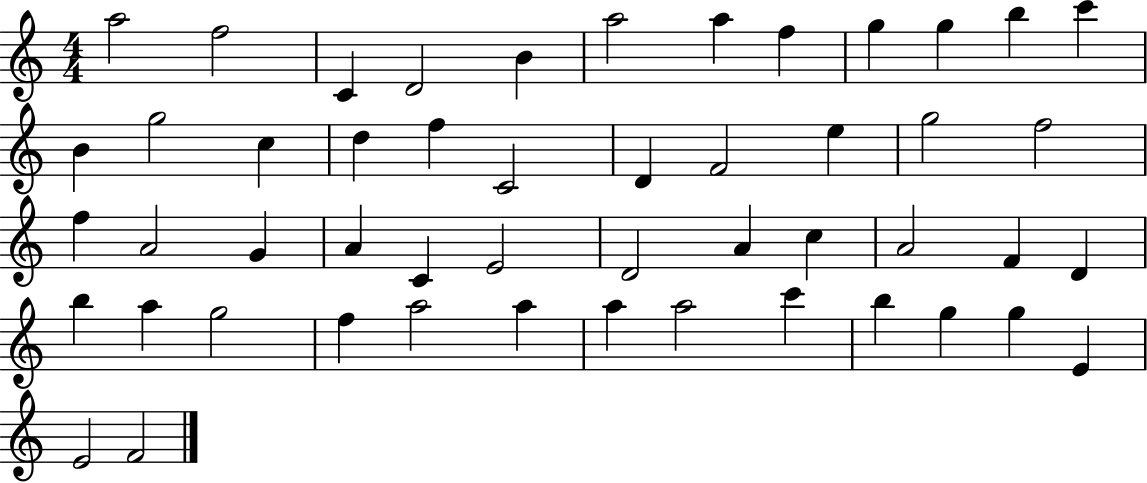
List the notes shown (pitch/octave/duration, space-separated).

A5/h F5/h C4/q D4/h B4/q A5/h A5/q F5/q G5/q G5/q B5/q C6/q B4/q G5/h C5/q D5/q F5/q C4/h D4/q F4/h E5/q G5/h F5/h F5/q A4/h G4/q A4/q C4/q E4/h D4/h A4/q C5/q A4/h F4/q D4/q B5/q A5/q G5/h F5/q A5/h A5/q A5/q A5/h C6/q B5/q G5/q G5/q E4/q E4/h F4/h